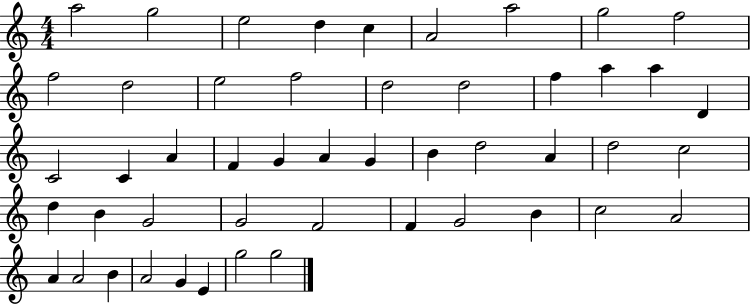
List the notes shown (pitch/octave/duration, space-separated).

A5/h G5/h E5/h D5/q C5/q A4/h A5/h G5/h F5/h F5/h D5/h E5/h F5/h D5/h D5/h F5/q A5/q A5/q D4/q C4/h C4/q A4/q F4/q G4/q A4/q G4/q B4/q D5/h A4/q D5/h C5/h D5/q B4/q G4/h G4/h F4/h F4/q G4/h B4/q C5/h A4/h A4/q A4/h B4/q A4/h G4/q E4/q G5/h G5/h